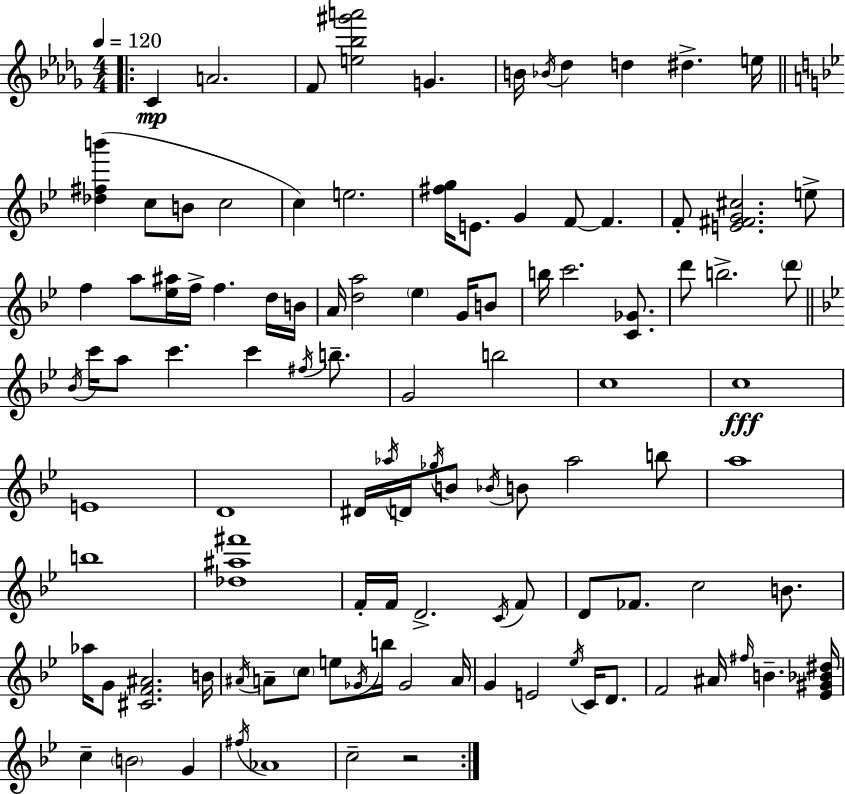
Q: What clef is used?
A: treble